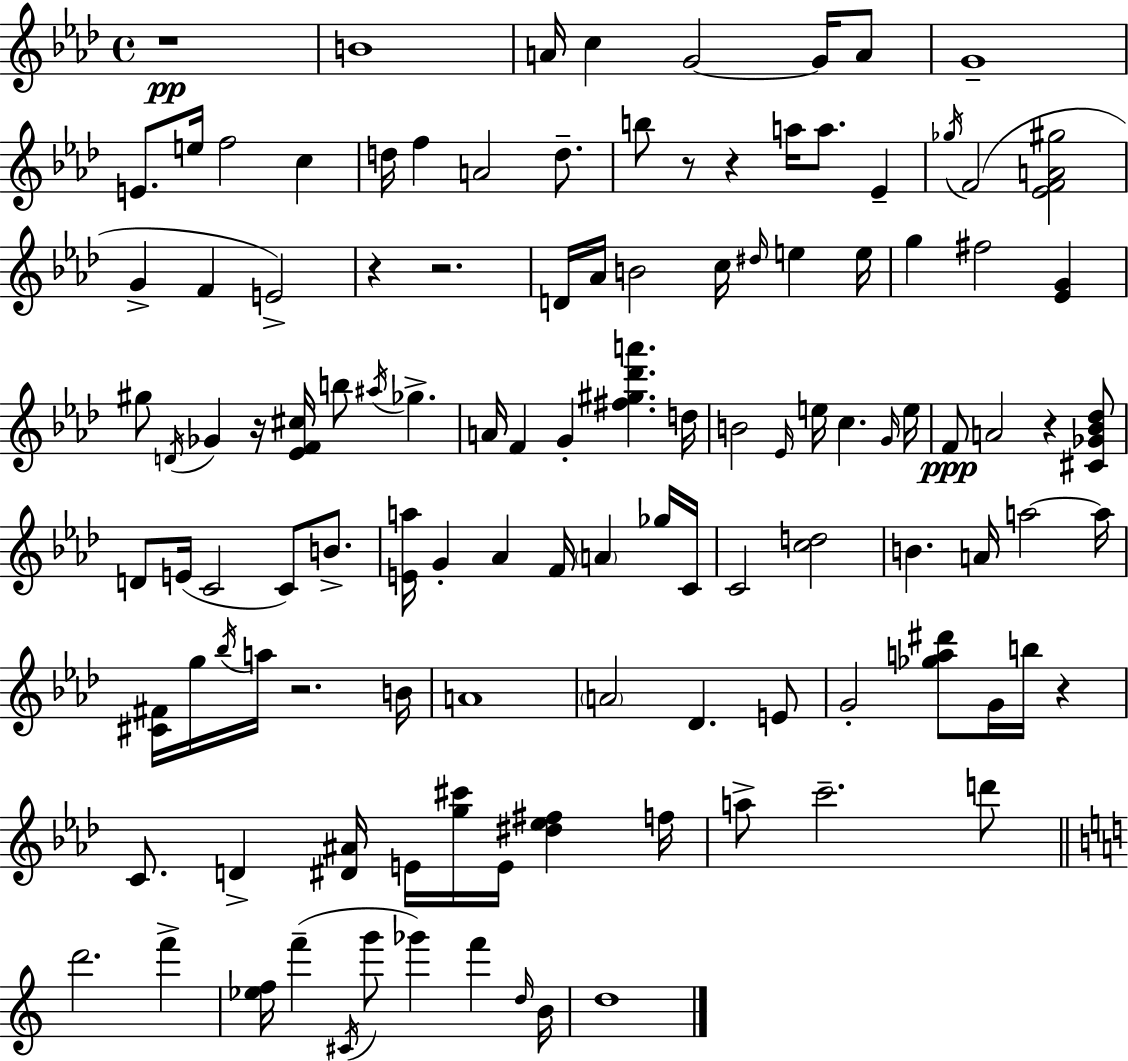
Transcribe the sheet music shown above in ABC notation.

X:1
T:
M:C
L:1/8
K:Ab
!pp!z8 | =B8 | =A/2 c2 G4- G/2 =A | !tenuto!G8 |
=E3/2 =e/2 f4 c2 | =d/2 f2 =A4 !tenuto!=d3/2 | =b z z2 =a/2 =a3/2 !tenuto!E2 | {/_g/2} (F4 [EF=A^g]4 |
!accent!G2 F2 !accent!=E4) | z2 z6 | =D/2 A/2 =B4 c/2 {^d/2} =e2 =e/2 | g2 ^f4 [EG]2 |
^g {/=D/2} _G2 z/2 [EF^c]/2 =b {/^a/2} !accent!_g3 | =A/2 F2 .G2 [^f^gd'=a']3 =d/2 | =B4 {E/2} =e/2 c3 {G/2} =e/2 | !ppp!F =A4 z2 [^C_GBd] |
=D (=E/2 C4 C) !accent!=B3/2 | [=E=a]/2 .G2 _A2 F/2 =A2 _g/2 C/2 | C4 [c=d]4 | =B3 =A/2 =a4- =a/2 |
[^C^F]/2 g/2 {/b/2} =a/2 z6 =B/2 | =A8 | =A4 D3 =E | .G4 [_g=a^d'] =G/2 =b/2 z2 |
C3/2 !accent!=D2 [^D^A]/2 =E/2 [g^c']/2 =E/2 [^d_e^f]2 =f/2 | !accent!=a !tenuto!c'6 =d' ||
K:Am
d'6 !accent!f'2 | [_ef]/2 (!tenuto!f'2 {/^C/2} g' _g'2) f'2 {d/2} B/2 | d8 |]